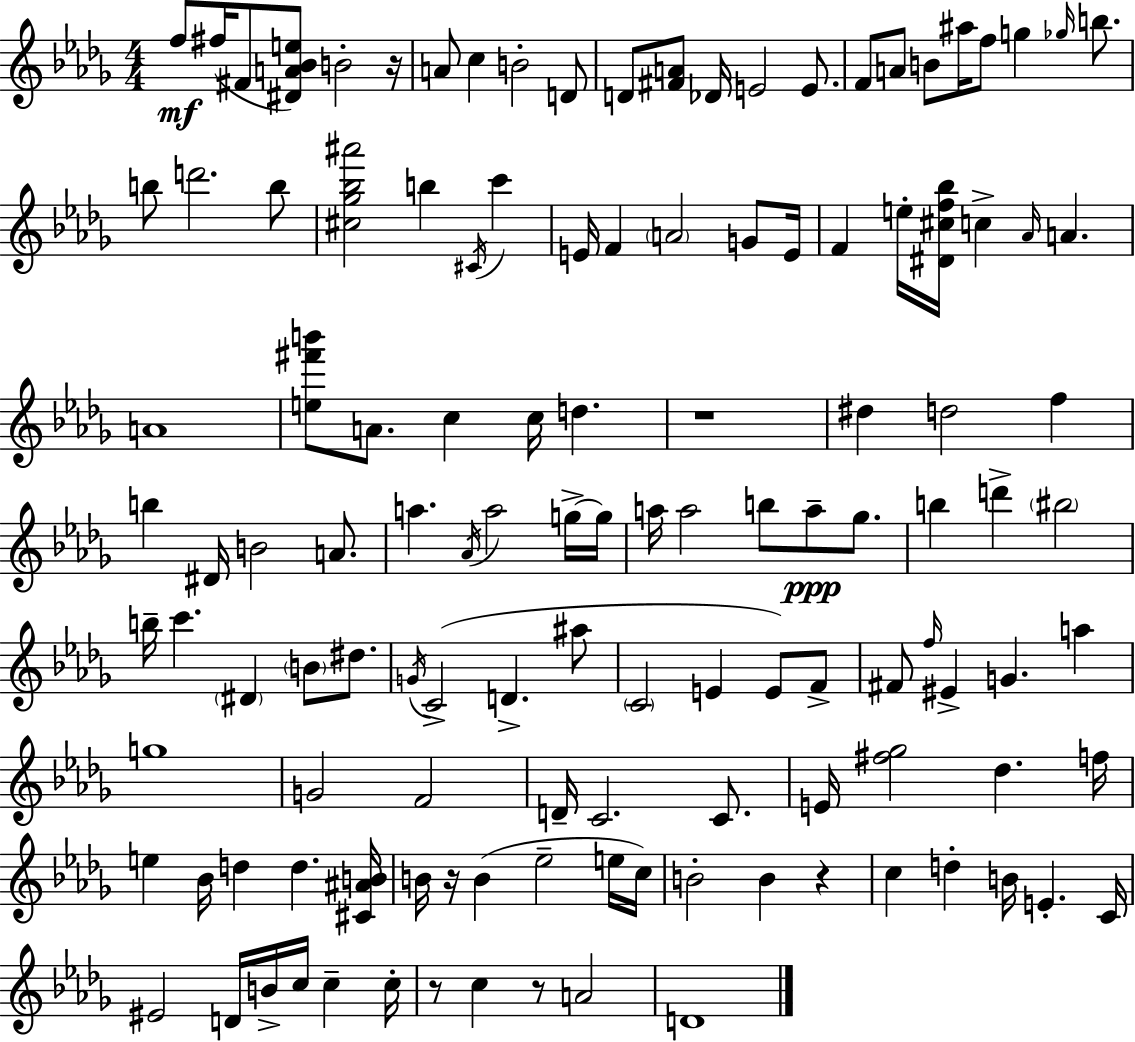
X:1
T:
M:4/4
L:1/8
K:Bbm
!mf!f (^f/2 ^F [^D=AB=e]) .=B4 z/2 | =A c2 .=B4 =D | =D [^F=A] _D/2 =E4 =E3/2 | F =A =B ^a/2 f =g2 {_g/2} =b3/2 |
=b =d'6 =b | [^cgb^a']4 =b2 {/^C/2} =c'2 | =E/2 F2 =A4 =G =E/2 | F2 .=e/2 [^D^cfb]/2 !accent!=c2 {A/2} =A3 |
=A8 | [=e^f'=b'] =A3/2 c2 c/2 =d3 | z8 | ^d2 =d4 f2 |
=b2 ^D/2 =B4 =A3/2 | =a3 {/_A/2} =a4 !accent!=g/2- =g/2 | =a/2 =a4 =b !ppp!!tenuto!=a g3/2 | =b2 !accent!=d'2 ^b4 |
!tenuto!=b/2 c'3 ^D2 =B ^d3/2 | {/=G/2} (!accent!C4 !accent!=D3 ^a | C4 =E2 =E) !accent!F | ^F {=f/2} !accent!^E2 =G3 =a2 |
=g8 | =G4 F4 | !tenuto!=D/2 C6 C3/2 | =E/2 [^fg]4 d3 =f/2 |
=e2 B/2 =d2 =d3 [^C^A=B]/2 | =B/2 z/2 (=B2 !tenuto!e4 =e/2 c/2) | .=B4 =B2 z2 | c2 .=d2 =B/2 .=E3 C/2 |
^E4 =D/2 !accent!=B/2 c/2 !tenuto!c2 .c/2 | z c2 z =A4 | =D8 |]